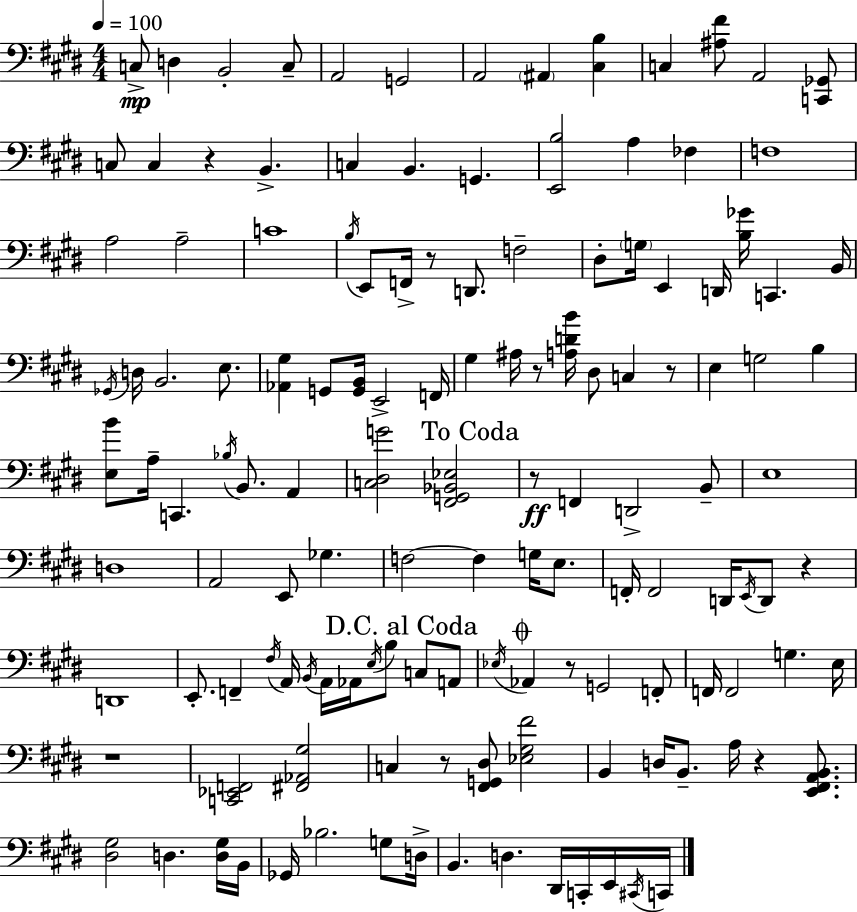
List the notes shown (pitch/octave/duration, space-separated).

C3/e D3/q B2/h C3/e A2/h G2/h A2/h A#2/q [C#3,B3]/q C3/q [A#3,F#4]/e A2/h [C2,Gb2]/e C3/e C3/q R/q B2/q. C3/q B2/q. G2/q. [E2,B3]/h A3/q Fb3/q F3/w A3/h A3/h C4/w {B3/s} E2/e F2/s R/e D2/e. F3/h D#3/e G3/s E2/q D2/s [B3,Gb4]/s C2/q. B2/s {Gb2/s} D3/s B2/h. E3/e. [Ab2,G#3]/q G2/e [G2,B2]/s E2/h F2/s G#3/q A#3/s R/e [A3,D4,B4]/s D#3/e C3/q R/e E3/q G3/h B3/q [E3,B4]/e A3/s C2/q. {Bb3/s} B2/e. A2/q [C3,D#3,G4]/h [F#2,G2,Bb2,Eb3]/h R/e F2/q D2/h B2/e E3/w D3/w A2/h E2/e Gb3/q. F3/h F3/q G3/s E3/e. F2/s F2/h D2/s {E2/s} D2/e R/q D2/w E2/e. F2/q {F#3/s} A2/s {B2/s} A2/s Ab2/s {E3/s} B3/e C3/e A2/e {Eb3/s} Ab2/q R/e G2/h F2/e F2/s F2/h G3/q. E3/s R/w [C2,Eb2,F2]/h [F#2,Ab2,G#3]/h C3/q R/e [F#2,G2,D#3]/e [Eb3,G#3,F#4]/h B2/q D3/s B2/e. A3/s R/q [E2,F#2,A2,B2]/e. [D#3,G#3]/h D3/q. [D3,G#3]/s B2/s Gb2/s Bb3/h. G3/e D3/s B2/q. D3/q. D#2/s C2/s E2/s {C#2/s} C2/s